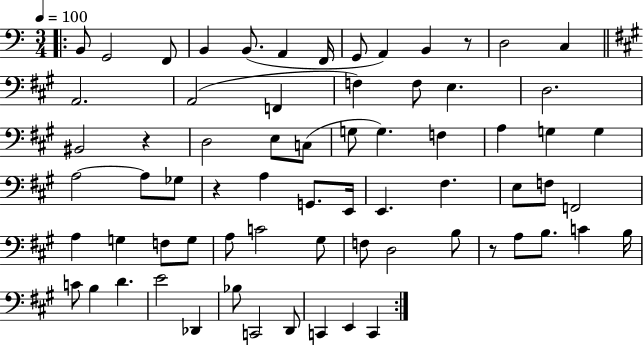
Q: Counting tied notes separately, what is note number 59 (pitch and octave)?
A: Db2